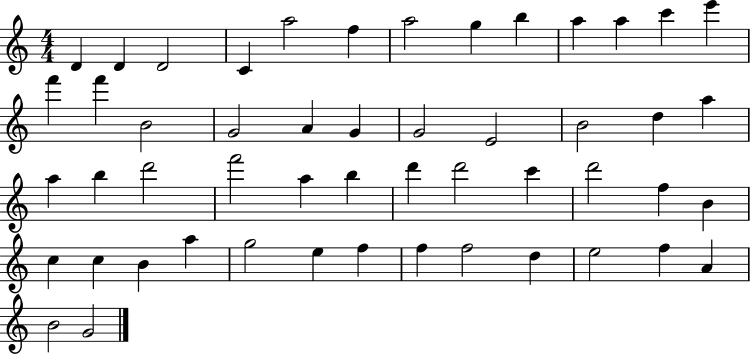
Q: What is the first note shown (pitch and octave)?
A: D4